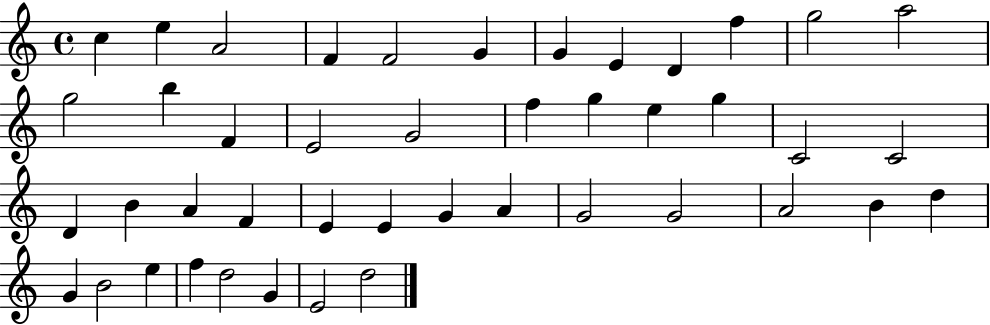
X:1
T:
M:C
L:1/8
K:C
c2 e2 A4 | F2 F4 G2 | G2 E2 D2 f2 | g4 a4 |
g4 b2 F2 | E4 G4 | f2 g2 e2 g2 | C4 C4 |
D2 B2 A2 F2 | E2 E2 G2 A2 | G4 G4 | A4 B2 d2 |
G2 B4 e2 | f2 d4 G2 | E4 d4 |]